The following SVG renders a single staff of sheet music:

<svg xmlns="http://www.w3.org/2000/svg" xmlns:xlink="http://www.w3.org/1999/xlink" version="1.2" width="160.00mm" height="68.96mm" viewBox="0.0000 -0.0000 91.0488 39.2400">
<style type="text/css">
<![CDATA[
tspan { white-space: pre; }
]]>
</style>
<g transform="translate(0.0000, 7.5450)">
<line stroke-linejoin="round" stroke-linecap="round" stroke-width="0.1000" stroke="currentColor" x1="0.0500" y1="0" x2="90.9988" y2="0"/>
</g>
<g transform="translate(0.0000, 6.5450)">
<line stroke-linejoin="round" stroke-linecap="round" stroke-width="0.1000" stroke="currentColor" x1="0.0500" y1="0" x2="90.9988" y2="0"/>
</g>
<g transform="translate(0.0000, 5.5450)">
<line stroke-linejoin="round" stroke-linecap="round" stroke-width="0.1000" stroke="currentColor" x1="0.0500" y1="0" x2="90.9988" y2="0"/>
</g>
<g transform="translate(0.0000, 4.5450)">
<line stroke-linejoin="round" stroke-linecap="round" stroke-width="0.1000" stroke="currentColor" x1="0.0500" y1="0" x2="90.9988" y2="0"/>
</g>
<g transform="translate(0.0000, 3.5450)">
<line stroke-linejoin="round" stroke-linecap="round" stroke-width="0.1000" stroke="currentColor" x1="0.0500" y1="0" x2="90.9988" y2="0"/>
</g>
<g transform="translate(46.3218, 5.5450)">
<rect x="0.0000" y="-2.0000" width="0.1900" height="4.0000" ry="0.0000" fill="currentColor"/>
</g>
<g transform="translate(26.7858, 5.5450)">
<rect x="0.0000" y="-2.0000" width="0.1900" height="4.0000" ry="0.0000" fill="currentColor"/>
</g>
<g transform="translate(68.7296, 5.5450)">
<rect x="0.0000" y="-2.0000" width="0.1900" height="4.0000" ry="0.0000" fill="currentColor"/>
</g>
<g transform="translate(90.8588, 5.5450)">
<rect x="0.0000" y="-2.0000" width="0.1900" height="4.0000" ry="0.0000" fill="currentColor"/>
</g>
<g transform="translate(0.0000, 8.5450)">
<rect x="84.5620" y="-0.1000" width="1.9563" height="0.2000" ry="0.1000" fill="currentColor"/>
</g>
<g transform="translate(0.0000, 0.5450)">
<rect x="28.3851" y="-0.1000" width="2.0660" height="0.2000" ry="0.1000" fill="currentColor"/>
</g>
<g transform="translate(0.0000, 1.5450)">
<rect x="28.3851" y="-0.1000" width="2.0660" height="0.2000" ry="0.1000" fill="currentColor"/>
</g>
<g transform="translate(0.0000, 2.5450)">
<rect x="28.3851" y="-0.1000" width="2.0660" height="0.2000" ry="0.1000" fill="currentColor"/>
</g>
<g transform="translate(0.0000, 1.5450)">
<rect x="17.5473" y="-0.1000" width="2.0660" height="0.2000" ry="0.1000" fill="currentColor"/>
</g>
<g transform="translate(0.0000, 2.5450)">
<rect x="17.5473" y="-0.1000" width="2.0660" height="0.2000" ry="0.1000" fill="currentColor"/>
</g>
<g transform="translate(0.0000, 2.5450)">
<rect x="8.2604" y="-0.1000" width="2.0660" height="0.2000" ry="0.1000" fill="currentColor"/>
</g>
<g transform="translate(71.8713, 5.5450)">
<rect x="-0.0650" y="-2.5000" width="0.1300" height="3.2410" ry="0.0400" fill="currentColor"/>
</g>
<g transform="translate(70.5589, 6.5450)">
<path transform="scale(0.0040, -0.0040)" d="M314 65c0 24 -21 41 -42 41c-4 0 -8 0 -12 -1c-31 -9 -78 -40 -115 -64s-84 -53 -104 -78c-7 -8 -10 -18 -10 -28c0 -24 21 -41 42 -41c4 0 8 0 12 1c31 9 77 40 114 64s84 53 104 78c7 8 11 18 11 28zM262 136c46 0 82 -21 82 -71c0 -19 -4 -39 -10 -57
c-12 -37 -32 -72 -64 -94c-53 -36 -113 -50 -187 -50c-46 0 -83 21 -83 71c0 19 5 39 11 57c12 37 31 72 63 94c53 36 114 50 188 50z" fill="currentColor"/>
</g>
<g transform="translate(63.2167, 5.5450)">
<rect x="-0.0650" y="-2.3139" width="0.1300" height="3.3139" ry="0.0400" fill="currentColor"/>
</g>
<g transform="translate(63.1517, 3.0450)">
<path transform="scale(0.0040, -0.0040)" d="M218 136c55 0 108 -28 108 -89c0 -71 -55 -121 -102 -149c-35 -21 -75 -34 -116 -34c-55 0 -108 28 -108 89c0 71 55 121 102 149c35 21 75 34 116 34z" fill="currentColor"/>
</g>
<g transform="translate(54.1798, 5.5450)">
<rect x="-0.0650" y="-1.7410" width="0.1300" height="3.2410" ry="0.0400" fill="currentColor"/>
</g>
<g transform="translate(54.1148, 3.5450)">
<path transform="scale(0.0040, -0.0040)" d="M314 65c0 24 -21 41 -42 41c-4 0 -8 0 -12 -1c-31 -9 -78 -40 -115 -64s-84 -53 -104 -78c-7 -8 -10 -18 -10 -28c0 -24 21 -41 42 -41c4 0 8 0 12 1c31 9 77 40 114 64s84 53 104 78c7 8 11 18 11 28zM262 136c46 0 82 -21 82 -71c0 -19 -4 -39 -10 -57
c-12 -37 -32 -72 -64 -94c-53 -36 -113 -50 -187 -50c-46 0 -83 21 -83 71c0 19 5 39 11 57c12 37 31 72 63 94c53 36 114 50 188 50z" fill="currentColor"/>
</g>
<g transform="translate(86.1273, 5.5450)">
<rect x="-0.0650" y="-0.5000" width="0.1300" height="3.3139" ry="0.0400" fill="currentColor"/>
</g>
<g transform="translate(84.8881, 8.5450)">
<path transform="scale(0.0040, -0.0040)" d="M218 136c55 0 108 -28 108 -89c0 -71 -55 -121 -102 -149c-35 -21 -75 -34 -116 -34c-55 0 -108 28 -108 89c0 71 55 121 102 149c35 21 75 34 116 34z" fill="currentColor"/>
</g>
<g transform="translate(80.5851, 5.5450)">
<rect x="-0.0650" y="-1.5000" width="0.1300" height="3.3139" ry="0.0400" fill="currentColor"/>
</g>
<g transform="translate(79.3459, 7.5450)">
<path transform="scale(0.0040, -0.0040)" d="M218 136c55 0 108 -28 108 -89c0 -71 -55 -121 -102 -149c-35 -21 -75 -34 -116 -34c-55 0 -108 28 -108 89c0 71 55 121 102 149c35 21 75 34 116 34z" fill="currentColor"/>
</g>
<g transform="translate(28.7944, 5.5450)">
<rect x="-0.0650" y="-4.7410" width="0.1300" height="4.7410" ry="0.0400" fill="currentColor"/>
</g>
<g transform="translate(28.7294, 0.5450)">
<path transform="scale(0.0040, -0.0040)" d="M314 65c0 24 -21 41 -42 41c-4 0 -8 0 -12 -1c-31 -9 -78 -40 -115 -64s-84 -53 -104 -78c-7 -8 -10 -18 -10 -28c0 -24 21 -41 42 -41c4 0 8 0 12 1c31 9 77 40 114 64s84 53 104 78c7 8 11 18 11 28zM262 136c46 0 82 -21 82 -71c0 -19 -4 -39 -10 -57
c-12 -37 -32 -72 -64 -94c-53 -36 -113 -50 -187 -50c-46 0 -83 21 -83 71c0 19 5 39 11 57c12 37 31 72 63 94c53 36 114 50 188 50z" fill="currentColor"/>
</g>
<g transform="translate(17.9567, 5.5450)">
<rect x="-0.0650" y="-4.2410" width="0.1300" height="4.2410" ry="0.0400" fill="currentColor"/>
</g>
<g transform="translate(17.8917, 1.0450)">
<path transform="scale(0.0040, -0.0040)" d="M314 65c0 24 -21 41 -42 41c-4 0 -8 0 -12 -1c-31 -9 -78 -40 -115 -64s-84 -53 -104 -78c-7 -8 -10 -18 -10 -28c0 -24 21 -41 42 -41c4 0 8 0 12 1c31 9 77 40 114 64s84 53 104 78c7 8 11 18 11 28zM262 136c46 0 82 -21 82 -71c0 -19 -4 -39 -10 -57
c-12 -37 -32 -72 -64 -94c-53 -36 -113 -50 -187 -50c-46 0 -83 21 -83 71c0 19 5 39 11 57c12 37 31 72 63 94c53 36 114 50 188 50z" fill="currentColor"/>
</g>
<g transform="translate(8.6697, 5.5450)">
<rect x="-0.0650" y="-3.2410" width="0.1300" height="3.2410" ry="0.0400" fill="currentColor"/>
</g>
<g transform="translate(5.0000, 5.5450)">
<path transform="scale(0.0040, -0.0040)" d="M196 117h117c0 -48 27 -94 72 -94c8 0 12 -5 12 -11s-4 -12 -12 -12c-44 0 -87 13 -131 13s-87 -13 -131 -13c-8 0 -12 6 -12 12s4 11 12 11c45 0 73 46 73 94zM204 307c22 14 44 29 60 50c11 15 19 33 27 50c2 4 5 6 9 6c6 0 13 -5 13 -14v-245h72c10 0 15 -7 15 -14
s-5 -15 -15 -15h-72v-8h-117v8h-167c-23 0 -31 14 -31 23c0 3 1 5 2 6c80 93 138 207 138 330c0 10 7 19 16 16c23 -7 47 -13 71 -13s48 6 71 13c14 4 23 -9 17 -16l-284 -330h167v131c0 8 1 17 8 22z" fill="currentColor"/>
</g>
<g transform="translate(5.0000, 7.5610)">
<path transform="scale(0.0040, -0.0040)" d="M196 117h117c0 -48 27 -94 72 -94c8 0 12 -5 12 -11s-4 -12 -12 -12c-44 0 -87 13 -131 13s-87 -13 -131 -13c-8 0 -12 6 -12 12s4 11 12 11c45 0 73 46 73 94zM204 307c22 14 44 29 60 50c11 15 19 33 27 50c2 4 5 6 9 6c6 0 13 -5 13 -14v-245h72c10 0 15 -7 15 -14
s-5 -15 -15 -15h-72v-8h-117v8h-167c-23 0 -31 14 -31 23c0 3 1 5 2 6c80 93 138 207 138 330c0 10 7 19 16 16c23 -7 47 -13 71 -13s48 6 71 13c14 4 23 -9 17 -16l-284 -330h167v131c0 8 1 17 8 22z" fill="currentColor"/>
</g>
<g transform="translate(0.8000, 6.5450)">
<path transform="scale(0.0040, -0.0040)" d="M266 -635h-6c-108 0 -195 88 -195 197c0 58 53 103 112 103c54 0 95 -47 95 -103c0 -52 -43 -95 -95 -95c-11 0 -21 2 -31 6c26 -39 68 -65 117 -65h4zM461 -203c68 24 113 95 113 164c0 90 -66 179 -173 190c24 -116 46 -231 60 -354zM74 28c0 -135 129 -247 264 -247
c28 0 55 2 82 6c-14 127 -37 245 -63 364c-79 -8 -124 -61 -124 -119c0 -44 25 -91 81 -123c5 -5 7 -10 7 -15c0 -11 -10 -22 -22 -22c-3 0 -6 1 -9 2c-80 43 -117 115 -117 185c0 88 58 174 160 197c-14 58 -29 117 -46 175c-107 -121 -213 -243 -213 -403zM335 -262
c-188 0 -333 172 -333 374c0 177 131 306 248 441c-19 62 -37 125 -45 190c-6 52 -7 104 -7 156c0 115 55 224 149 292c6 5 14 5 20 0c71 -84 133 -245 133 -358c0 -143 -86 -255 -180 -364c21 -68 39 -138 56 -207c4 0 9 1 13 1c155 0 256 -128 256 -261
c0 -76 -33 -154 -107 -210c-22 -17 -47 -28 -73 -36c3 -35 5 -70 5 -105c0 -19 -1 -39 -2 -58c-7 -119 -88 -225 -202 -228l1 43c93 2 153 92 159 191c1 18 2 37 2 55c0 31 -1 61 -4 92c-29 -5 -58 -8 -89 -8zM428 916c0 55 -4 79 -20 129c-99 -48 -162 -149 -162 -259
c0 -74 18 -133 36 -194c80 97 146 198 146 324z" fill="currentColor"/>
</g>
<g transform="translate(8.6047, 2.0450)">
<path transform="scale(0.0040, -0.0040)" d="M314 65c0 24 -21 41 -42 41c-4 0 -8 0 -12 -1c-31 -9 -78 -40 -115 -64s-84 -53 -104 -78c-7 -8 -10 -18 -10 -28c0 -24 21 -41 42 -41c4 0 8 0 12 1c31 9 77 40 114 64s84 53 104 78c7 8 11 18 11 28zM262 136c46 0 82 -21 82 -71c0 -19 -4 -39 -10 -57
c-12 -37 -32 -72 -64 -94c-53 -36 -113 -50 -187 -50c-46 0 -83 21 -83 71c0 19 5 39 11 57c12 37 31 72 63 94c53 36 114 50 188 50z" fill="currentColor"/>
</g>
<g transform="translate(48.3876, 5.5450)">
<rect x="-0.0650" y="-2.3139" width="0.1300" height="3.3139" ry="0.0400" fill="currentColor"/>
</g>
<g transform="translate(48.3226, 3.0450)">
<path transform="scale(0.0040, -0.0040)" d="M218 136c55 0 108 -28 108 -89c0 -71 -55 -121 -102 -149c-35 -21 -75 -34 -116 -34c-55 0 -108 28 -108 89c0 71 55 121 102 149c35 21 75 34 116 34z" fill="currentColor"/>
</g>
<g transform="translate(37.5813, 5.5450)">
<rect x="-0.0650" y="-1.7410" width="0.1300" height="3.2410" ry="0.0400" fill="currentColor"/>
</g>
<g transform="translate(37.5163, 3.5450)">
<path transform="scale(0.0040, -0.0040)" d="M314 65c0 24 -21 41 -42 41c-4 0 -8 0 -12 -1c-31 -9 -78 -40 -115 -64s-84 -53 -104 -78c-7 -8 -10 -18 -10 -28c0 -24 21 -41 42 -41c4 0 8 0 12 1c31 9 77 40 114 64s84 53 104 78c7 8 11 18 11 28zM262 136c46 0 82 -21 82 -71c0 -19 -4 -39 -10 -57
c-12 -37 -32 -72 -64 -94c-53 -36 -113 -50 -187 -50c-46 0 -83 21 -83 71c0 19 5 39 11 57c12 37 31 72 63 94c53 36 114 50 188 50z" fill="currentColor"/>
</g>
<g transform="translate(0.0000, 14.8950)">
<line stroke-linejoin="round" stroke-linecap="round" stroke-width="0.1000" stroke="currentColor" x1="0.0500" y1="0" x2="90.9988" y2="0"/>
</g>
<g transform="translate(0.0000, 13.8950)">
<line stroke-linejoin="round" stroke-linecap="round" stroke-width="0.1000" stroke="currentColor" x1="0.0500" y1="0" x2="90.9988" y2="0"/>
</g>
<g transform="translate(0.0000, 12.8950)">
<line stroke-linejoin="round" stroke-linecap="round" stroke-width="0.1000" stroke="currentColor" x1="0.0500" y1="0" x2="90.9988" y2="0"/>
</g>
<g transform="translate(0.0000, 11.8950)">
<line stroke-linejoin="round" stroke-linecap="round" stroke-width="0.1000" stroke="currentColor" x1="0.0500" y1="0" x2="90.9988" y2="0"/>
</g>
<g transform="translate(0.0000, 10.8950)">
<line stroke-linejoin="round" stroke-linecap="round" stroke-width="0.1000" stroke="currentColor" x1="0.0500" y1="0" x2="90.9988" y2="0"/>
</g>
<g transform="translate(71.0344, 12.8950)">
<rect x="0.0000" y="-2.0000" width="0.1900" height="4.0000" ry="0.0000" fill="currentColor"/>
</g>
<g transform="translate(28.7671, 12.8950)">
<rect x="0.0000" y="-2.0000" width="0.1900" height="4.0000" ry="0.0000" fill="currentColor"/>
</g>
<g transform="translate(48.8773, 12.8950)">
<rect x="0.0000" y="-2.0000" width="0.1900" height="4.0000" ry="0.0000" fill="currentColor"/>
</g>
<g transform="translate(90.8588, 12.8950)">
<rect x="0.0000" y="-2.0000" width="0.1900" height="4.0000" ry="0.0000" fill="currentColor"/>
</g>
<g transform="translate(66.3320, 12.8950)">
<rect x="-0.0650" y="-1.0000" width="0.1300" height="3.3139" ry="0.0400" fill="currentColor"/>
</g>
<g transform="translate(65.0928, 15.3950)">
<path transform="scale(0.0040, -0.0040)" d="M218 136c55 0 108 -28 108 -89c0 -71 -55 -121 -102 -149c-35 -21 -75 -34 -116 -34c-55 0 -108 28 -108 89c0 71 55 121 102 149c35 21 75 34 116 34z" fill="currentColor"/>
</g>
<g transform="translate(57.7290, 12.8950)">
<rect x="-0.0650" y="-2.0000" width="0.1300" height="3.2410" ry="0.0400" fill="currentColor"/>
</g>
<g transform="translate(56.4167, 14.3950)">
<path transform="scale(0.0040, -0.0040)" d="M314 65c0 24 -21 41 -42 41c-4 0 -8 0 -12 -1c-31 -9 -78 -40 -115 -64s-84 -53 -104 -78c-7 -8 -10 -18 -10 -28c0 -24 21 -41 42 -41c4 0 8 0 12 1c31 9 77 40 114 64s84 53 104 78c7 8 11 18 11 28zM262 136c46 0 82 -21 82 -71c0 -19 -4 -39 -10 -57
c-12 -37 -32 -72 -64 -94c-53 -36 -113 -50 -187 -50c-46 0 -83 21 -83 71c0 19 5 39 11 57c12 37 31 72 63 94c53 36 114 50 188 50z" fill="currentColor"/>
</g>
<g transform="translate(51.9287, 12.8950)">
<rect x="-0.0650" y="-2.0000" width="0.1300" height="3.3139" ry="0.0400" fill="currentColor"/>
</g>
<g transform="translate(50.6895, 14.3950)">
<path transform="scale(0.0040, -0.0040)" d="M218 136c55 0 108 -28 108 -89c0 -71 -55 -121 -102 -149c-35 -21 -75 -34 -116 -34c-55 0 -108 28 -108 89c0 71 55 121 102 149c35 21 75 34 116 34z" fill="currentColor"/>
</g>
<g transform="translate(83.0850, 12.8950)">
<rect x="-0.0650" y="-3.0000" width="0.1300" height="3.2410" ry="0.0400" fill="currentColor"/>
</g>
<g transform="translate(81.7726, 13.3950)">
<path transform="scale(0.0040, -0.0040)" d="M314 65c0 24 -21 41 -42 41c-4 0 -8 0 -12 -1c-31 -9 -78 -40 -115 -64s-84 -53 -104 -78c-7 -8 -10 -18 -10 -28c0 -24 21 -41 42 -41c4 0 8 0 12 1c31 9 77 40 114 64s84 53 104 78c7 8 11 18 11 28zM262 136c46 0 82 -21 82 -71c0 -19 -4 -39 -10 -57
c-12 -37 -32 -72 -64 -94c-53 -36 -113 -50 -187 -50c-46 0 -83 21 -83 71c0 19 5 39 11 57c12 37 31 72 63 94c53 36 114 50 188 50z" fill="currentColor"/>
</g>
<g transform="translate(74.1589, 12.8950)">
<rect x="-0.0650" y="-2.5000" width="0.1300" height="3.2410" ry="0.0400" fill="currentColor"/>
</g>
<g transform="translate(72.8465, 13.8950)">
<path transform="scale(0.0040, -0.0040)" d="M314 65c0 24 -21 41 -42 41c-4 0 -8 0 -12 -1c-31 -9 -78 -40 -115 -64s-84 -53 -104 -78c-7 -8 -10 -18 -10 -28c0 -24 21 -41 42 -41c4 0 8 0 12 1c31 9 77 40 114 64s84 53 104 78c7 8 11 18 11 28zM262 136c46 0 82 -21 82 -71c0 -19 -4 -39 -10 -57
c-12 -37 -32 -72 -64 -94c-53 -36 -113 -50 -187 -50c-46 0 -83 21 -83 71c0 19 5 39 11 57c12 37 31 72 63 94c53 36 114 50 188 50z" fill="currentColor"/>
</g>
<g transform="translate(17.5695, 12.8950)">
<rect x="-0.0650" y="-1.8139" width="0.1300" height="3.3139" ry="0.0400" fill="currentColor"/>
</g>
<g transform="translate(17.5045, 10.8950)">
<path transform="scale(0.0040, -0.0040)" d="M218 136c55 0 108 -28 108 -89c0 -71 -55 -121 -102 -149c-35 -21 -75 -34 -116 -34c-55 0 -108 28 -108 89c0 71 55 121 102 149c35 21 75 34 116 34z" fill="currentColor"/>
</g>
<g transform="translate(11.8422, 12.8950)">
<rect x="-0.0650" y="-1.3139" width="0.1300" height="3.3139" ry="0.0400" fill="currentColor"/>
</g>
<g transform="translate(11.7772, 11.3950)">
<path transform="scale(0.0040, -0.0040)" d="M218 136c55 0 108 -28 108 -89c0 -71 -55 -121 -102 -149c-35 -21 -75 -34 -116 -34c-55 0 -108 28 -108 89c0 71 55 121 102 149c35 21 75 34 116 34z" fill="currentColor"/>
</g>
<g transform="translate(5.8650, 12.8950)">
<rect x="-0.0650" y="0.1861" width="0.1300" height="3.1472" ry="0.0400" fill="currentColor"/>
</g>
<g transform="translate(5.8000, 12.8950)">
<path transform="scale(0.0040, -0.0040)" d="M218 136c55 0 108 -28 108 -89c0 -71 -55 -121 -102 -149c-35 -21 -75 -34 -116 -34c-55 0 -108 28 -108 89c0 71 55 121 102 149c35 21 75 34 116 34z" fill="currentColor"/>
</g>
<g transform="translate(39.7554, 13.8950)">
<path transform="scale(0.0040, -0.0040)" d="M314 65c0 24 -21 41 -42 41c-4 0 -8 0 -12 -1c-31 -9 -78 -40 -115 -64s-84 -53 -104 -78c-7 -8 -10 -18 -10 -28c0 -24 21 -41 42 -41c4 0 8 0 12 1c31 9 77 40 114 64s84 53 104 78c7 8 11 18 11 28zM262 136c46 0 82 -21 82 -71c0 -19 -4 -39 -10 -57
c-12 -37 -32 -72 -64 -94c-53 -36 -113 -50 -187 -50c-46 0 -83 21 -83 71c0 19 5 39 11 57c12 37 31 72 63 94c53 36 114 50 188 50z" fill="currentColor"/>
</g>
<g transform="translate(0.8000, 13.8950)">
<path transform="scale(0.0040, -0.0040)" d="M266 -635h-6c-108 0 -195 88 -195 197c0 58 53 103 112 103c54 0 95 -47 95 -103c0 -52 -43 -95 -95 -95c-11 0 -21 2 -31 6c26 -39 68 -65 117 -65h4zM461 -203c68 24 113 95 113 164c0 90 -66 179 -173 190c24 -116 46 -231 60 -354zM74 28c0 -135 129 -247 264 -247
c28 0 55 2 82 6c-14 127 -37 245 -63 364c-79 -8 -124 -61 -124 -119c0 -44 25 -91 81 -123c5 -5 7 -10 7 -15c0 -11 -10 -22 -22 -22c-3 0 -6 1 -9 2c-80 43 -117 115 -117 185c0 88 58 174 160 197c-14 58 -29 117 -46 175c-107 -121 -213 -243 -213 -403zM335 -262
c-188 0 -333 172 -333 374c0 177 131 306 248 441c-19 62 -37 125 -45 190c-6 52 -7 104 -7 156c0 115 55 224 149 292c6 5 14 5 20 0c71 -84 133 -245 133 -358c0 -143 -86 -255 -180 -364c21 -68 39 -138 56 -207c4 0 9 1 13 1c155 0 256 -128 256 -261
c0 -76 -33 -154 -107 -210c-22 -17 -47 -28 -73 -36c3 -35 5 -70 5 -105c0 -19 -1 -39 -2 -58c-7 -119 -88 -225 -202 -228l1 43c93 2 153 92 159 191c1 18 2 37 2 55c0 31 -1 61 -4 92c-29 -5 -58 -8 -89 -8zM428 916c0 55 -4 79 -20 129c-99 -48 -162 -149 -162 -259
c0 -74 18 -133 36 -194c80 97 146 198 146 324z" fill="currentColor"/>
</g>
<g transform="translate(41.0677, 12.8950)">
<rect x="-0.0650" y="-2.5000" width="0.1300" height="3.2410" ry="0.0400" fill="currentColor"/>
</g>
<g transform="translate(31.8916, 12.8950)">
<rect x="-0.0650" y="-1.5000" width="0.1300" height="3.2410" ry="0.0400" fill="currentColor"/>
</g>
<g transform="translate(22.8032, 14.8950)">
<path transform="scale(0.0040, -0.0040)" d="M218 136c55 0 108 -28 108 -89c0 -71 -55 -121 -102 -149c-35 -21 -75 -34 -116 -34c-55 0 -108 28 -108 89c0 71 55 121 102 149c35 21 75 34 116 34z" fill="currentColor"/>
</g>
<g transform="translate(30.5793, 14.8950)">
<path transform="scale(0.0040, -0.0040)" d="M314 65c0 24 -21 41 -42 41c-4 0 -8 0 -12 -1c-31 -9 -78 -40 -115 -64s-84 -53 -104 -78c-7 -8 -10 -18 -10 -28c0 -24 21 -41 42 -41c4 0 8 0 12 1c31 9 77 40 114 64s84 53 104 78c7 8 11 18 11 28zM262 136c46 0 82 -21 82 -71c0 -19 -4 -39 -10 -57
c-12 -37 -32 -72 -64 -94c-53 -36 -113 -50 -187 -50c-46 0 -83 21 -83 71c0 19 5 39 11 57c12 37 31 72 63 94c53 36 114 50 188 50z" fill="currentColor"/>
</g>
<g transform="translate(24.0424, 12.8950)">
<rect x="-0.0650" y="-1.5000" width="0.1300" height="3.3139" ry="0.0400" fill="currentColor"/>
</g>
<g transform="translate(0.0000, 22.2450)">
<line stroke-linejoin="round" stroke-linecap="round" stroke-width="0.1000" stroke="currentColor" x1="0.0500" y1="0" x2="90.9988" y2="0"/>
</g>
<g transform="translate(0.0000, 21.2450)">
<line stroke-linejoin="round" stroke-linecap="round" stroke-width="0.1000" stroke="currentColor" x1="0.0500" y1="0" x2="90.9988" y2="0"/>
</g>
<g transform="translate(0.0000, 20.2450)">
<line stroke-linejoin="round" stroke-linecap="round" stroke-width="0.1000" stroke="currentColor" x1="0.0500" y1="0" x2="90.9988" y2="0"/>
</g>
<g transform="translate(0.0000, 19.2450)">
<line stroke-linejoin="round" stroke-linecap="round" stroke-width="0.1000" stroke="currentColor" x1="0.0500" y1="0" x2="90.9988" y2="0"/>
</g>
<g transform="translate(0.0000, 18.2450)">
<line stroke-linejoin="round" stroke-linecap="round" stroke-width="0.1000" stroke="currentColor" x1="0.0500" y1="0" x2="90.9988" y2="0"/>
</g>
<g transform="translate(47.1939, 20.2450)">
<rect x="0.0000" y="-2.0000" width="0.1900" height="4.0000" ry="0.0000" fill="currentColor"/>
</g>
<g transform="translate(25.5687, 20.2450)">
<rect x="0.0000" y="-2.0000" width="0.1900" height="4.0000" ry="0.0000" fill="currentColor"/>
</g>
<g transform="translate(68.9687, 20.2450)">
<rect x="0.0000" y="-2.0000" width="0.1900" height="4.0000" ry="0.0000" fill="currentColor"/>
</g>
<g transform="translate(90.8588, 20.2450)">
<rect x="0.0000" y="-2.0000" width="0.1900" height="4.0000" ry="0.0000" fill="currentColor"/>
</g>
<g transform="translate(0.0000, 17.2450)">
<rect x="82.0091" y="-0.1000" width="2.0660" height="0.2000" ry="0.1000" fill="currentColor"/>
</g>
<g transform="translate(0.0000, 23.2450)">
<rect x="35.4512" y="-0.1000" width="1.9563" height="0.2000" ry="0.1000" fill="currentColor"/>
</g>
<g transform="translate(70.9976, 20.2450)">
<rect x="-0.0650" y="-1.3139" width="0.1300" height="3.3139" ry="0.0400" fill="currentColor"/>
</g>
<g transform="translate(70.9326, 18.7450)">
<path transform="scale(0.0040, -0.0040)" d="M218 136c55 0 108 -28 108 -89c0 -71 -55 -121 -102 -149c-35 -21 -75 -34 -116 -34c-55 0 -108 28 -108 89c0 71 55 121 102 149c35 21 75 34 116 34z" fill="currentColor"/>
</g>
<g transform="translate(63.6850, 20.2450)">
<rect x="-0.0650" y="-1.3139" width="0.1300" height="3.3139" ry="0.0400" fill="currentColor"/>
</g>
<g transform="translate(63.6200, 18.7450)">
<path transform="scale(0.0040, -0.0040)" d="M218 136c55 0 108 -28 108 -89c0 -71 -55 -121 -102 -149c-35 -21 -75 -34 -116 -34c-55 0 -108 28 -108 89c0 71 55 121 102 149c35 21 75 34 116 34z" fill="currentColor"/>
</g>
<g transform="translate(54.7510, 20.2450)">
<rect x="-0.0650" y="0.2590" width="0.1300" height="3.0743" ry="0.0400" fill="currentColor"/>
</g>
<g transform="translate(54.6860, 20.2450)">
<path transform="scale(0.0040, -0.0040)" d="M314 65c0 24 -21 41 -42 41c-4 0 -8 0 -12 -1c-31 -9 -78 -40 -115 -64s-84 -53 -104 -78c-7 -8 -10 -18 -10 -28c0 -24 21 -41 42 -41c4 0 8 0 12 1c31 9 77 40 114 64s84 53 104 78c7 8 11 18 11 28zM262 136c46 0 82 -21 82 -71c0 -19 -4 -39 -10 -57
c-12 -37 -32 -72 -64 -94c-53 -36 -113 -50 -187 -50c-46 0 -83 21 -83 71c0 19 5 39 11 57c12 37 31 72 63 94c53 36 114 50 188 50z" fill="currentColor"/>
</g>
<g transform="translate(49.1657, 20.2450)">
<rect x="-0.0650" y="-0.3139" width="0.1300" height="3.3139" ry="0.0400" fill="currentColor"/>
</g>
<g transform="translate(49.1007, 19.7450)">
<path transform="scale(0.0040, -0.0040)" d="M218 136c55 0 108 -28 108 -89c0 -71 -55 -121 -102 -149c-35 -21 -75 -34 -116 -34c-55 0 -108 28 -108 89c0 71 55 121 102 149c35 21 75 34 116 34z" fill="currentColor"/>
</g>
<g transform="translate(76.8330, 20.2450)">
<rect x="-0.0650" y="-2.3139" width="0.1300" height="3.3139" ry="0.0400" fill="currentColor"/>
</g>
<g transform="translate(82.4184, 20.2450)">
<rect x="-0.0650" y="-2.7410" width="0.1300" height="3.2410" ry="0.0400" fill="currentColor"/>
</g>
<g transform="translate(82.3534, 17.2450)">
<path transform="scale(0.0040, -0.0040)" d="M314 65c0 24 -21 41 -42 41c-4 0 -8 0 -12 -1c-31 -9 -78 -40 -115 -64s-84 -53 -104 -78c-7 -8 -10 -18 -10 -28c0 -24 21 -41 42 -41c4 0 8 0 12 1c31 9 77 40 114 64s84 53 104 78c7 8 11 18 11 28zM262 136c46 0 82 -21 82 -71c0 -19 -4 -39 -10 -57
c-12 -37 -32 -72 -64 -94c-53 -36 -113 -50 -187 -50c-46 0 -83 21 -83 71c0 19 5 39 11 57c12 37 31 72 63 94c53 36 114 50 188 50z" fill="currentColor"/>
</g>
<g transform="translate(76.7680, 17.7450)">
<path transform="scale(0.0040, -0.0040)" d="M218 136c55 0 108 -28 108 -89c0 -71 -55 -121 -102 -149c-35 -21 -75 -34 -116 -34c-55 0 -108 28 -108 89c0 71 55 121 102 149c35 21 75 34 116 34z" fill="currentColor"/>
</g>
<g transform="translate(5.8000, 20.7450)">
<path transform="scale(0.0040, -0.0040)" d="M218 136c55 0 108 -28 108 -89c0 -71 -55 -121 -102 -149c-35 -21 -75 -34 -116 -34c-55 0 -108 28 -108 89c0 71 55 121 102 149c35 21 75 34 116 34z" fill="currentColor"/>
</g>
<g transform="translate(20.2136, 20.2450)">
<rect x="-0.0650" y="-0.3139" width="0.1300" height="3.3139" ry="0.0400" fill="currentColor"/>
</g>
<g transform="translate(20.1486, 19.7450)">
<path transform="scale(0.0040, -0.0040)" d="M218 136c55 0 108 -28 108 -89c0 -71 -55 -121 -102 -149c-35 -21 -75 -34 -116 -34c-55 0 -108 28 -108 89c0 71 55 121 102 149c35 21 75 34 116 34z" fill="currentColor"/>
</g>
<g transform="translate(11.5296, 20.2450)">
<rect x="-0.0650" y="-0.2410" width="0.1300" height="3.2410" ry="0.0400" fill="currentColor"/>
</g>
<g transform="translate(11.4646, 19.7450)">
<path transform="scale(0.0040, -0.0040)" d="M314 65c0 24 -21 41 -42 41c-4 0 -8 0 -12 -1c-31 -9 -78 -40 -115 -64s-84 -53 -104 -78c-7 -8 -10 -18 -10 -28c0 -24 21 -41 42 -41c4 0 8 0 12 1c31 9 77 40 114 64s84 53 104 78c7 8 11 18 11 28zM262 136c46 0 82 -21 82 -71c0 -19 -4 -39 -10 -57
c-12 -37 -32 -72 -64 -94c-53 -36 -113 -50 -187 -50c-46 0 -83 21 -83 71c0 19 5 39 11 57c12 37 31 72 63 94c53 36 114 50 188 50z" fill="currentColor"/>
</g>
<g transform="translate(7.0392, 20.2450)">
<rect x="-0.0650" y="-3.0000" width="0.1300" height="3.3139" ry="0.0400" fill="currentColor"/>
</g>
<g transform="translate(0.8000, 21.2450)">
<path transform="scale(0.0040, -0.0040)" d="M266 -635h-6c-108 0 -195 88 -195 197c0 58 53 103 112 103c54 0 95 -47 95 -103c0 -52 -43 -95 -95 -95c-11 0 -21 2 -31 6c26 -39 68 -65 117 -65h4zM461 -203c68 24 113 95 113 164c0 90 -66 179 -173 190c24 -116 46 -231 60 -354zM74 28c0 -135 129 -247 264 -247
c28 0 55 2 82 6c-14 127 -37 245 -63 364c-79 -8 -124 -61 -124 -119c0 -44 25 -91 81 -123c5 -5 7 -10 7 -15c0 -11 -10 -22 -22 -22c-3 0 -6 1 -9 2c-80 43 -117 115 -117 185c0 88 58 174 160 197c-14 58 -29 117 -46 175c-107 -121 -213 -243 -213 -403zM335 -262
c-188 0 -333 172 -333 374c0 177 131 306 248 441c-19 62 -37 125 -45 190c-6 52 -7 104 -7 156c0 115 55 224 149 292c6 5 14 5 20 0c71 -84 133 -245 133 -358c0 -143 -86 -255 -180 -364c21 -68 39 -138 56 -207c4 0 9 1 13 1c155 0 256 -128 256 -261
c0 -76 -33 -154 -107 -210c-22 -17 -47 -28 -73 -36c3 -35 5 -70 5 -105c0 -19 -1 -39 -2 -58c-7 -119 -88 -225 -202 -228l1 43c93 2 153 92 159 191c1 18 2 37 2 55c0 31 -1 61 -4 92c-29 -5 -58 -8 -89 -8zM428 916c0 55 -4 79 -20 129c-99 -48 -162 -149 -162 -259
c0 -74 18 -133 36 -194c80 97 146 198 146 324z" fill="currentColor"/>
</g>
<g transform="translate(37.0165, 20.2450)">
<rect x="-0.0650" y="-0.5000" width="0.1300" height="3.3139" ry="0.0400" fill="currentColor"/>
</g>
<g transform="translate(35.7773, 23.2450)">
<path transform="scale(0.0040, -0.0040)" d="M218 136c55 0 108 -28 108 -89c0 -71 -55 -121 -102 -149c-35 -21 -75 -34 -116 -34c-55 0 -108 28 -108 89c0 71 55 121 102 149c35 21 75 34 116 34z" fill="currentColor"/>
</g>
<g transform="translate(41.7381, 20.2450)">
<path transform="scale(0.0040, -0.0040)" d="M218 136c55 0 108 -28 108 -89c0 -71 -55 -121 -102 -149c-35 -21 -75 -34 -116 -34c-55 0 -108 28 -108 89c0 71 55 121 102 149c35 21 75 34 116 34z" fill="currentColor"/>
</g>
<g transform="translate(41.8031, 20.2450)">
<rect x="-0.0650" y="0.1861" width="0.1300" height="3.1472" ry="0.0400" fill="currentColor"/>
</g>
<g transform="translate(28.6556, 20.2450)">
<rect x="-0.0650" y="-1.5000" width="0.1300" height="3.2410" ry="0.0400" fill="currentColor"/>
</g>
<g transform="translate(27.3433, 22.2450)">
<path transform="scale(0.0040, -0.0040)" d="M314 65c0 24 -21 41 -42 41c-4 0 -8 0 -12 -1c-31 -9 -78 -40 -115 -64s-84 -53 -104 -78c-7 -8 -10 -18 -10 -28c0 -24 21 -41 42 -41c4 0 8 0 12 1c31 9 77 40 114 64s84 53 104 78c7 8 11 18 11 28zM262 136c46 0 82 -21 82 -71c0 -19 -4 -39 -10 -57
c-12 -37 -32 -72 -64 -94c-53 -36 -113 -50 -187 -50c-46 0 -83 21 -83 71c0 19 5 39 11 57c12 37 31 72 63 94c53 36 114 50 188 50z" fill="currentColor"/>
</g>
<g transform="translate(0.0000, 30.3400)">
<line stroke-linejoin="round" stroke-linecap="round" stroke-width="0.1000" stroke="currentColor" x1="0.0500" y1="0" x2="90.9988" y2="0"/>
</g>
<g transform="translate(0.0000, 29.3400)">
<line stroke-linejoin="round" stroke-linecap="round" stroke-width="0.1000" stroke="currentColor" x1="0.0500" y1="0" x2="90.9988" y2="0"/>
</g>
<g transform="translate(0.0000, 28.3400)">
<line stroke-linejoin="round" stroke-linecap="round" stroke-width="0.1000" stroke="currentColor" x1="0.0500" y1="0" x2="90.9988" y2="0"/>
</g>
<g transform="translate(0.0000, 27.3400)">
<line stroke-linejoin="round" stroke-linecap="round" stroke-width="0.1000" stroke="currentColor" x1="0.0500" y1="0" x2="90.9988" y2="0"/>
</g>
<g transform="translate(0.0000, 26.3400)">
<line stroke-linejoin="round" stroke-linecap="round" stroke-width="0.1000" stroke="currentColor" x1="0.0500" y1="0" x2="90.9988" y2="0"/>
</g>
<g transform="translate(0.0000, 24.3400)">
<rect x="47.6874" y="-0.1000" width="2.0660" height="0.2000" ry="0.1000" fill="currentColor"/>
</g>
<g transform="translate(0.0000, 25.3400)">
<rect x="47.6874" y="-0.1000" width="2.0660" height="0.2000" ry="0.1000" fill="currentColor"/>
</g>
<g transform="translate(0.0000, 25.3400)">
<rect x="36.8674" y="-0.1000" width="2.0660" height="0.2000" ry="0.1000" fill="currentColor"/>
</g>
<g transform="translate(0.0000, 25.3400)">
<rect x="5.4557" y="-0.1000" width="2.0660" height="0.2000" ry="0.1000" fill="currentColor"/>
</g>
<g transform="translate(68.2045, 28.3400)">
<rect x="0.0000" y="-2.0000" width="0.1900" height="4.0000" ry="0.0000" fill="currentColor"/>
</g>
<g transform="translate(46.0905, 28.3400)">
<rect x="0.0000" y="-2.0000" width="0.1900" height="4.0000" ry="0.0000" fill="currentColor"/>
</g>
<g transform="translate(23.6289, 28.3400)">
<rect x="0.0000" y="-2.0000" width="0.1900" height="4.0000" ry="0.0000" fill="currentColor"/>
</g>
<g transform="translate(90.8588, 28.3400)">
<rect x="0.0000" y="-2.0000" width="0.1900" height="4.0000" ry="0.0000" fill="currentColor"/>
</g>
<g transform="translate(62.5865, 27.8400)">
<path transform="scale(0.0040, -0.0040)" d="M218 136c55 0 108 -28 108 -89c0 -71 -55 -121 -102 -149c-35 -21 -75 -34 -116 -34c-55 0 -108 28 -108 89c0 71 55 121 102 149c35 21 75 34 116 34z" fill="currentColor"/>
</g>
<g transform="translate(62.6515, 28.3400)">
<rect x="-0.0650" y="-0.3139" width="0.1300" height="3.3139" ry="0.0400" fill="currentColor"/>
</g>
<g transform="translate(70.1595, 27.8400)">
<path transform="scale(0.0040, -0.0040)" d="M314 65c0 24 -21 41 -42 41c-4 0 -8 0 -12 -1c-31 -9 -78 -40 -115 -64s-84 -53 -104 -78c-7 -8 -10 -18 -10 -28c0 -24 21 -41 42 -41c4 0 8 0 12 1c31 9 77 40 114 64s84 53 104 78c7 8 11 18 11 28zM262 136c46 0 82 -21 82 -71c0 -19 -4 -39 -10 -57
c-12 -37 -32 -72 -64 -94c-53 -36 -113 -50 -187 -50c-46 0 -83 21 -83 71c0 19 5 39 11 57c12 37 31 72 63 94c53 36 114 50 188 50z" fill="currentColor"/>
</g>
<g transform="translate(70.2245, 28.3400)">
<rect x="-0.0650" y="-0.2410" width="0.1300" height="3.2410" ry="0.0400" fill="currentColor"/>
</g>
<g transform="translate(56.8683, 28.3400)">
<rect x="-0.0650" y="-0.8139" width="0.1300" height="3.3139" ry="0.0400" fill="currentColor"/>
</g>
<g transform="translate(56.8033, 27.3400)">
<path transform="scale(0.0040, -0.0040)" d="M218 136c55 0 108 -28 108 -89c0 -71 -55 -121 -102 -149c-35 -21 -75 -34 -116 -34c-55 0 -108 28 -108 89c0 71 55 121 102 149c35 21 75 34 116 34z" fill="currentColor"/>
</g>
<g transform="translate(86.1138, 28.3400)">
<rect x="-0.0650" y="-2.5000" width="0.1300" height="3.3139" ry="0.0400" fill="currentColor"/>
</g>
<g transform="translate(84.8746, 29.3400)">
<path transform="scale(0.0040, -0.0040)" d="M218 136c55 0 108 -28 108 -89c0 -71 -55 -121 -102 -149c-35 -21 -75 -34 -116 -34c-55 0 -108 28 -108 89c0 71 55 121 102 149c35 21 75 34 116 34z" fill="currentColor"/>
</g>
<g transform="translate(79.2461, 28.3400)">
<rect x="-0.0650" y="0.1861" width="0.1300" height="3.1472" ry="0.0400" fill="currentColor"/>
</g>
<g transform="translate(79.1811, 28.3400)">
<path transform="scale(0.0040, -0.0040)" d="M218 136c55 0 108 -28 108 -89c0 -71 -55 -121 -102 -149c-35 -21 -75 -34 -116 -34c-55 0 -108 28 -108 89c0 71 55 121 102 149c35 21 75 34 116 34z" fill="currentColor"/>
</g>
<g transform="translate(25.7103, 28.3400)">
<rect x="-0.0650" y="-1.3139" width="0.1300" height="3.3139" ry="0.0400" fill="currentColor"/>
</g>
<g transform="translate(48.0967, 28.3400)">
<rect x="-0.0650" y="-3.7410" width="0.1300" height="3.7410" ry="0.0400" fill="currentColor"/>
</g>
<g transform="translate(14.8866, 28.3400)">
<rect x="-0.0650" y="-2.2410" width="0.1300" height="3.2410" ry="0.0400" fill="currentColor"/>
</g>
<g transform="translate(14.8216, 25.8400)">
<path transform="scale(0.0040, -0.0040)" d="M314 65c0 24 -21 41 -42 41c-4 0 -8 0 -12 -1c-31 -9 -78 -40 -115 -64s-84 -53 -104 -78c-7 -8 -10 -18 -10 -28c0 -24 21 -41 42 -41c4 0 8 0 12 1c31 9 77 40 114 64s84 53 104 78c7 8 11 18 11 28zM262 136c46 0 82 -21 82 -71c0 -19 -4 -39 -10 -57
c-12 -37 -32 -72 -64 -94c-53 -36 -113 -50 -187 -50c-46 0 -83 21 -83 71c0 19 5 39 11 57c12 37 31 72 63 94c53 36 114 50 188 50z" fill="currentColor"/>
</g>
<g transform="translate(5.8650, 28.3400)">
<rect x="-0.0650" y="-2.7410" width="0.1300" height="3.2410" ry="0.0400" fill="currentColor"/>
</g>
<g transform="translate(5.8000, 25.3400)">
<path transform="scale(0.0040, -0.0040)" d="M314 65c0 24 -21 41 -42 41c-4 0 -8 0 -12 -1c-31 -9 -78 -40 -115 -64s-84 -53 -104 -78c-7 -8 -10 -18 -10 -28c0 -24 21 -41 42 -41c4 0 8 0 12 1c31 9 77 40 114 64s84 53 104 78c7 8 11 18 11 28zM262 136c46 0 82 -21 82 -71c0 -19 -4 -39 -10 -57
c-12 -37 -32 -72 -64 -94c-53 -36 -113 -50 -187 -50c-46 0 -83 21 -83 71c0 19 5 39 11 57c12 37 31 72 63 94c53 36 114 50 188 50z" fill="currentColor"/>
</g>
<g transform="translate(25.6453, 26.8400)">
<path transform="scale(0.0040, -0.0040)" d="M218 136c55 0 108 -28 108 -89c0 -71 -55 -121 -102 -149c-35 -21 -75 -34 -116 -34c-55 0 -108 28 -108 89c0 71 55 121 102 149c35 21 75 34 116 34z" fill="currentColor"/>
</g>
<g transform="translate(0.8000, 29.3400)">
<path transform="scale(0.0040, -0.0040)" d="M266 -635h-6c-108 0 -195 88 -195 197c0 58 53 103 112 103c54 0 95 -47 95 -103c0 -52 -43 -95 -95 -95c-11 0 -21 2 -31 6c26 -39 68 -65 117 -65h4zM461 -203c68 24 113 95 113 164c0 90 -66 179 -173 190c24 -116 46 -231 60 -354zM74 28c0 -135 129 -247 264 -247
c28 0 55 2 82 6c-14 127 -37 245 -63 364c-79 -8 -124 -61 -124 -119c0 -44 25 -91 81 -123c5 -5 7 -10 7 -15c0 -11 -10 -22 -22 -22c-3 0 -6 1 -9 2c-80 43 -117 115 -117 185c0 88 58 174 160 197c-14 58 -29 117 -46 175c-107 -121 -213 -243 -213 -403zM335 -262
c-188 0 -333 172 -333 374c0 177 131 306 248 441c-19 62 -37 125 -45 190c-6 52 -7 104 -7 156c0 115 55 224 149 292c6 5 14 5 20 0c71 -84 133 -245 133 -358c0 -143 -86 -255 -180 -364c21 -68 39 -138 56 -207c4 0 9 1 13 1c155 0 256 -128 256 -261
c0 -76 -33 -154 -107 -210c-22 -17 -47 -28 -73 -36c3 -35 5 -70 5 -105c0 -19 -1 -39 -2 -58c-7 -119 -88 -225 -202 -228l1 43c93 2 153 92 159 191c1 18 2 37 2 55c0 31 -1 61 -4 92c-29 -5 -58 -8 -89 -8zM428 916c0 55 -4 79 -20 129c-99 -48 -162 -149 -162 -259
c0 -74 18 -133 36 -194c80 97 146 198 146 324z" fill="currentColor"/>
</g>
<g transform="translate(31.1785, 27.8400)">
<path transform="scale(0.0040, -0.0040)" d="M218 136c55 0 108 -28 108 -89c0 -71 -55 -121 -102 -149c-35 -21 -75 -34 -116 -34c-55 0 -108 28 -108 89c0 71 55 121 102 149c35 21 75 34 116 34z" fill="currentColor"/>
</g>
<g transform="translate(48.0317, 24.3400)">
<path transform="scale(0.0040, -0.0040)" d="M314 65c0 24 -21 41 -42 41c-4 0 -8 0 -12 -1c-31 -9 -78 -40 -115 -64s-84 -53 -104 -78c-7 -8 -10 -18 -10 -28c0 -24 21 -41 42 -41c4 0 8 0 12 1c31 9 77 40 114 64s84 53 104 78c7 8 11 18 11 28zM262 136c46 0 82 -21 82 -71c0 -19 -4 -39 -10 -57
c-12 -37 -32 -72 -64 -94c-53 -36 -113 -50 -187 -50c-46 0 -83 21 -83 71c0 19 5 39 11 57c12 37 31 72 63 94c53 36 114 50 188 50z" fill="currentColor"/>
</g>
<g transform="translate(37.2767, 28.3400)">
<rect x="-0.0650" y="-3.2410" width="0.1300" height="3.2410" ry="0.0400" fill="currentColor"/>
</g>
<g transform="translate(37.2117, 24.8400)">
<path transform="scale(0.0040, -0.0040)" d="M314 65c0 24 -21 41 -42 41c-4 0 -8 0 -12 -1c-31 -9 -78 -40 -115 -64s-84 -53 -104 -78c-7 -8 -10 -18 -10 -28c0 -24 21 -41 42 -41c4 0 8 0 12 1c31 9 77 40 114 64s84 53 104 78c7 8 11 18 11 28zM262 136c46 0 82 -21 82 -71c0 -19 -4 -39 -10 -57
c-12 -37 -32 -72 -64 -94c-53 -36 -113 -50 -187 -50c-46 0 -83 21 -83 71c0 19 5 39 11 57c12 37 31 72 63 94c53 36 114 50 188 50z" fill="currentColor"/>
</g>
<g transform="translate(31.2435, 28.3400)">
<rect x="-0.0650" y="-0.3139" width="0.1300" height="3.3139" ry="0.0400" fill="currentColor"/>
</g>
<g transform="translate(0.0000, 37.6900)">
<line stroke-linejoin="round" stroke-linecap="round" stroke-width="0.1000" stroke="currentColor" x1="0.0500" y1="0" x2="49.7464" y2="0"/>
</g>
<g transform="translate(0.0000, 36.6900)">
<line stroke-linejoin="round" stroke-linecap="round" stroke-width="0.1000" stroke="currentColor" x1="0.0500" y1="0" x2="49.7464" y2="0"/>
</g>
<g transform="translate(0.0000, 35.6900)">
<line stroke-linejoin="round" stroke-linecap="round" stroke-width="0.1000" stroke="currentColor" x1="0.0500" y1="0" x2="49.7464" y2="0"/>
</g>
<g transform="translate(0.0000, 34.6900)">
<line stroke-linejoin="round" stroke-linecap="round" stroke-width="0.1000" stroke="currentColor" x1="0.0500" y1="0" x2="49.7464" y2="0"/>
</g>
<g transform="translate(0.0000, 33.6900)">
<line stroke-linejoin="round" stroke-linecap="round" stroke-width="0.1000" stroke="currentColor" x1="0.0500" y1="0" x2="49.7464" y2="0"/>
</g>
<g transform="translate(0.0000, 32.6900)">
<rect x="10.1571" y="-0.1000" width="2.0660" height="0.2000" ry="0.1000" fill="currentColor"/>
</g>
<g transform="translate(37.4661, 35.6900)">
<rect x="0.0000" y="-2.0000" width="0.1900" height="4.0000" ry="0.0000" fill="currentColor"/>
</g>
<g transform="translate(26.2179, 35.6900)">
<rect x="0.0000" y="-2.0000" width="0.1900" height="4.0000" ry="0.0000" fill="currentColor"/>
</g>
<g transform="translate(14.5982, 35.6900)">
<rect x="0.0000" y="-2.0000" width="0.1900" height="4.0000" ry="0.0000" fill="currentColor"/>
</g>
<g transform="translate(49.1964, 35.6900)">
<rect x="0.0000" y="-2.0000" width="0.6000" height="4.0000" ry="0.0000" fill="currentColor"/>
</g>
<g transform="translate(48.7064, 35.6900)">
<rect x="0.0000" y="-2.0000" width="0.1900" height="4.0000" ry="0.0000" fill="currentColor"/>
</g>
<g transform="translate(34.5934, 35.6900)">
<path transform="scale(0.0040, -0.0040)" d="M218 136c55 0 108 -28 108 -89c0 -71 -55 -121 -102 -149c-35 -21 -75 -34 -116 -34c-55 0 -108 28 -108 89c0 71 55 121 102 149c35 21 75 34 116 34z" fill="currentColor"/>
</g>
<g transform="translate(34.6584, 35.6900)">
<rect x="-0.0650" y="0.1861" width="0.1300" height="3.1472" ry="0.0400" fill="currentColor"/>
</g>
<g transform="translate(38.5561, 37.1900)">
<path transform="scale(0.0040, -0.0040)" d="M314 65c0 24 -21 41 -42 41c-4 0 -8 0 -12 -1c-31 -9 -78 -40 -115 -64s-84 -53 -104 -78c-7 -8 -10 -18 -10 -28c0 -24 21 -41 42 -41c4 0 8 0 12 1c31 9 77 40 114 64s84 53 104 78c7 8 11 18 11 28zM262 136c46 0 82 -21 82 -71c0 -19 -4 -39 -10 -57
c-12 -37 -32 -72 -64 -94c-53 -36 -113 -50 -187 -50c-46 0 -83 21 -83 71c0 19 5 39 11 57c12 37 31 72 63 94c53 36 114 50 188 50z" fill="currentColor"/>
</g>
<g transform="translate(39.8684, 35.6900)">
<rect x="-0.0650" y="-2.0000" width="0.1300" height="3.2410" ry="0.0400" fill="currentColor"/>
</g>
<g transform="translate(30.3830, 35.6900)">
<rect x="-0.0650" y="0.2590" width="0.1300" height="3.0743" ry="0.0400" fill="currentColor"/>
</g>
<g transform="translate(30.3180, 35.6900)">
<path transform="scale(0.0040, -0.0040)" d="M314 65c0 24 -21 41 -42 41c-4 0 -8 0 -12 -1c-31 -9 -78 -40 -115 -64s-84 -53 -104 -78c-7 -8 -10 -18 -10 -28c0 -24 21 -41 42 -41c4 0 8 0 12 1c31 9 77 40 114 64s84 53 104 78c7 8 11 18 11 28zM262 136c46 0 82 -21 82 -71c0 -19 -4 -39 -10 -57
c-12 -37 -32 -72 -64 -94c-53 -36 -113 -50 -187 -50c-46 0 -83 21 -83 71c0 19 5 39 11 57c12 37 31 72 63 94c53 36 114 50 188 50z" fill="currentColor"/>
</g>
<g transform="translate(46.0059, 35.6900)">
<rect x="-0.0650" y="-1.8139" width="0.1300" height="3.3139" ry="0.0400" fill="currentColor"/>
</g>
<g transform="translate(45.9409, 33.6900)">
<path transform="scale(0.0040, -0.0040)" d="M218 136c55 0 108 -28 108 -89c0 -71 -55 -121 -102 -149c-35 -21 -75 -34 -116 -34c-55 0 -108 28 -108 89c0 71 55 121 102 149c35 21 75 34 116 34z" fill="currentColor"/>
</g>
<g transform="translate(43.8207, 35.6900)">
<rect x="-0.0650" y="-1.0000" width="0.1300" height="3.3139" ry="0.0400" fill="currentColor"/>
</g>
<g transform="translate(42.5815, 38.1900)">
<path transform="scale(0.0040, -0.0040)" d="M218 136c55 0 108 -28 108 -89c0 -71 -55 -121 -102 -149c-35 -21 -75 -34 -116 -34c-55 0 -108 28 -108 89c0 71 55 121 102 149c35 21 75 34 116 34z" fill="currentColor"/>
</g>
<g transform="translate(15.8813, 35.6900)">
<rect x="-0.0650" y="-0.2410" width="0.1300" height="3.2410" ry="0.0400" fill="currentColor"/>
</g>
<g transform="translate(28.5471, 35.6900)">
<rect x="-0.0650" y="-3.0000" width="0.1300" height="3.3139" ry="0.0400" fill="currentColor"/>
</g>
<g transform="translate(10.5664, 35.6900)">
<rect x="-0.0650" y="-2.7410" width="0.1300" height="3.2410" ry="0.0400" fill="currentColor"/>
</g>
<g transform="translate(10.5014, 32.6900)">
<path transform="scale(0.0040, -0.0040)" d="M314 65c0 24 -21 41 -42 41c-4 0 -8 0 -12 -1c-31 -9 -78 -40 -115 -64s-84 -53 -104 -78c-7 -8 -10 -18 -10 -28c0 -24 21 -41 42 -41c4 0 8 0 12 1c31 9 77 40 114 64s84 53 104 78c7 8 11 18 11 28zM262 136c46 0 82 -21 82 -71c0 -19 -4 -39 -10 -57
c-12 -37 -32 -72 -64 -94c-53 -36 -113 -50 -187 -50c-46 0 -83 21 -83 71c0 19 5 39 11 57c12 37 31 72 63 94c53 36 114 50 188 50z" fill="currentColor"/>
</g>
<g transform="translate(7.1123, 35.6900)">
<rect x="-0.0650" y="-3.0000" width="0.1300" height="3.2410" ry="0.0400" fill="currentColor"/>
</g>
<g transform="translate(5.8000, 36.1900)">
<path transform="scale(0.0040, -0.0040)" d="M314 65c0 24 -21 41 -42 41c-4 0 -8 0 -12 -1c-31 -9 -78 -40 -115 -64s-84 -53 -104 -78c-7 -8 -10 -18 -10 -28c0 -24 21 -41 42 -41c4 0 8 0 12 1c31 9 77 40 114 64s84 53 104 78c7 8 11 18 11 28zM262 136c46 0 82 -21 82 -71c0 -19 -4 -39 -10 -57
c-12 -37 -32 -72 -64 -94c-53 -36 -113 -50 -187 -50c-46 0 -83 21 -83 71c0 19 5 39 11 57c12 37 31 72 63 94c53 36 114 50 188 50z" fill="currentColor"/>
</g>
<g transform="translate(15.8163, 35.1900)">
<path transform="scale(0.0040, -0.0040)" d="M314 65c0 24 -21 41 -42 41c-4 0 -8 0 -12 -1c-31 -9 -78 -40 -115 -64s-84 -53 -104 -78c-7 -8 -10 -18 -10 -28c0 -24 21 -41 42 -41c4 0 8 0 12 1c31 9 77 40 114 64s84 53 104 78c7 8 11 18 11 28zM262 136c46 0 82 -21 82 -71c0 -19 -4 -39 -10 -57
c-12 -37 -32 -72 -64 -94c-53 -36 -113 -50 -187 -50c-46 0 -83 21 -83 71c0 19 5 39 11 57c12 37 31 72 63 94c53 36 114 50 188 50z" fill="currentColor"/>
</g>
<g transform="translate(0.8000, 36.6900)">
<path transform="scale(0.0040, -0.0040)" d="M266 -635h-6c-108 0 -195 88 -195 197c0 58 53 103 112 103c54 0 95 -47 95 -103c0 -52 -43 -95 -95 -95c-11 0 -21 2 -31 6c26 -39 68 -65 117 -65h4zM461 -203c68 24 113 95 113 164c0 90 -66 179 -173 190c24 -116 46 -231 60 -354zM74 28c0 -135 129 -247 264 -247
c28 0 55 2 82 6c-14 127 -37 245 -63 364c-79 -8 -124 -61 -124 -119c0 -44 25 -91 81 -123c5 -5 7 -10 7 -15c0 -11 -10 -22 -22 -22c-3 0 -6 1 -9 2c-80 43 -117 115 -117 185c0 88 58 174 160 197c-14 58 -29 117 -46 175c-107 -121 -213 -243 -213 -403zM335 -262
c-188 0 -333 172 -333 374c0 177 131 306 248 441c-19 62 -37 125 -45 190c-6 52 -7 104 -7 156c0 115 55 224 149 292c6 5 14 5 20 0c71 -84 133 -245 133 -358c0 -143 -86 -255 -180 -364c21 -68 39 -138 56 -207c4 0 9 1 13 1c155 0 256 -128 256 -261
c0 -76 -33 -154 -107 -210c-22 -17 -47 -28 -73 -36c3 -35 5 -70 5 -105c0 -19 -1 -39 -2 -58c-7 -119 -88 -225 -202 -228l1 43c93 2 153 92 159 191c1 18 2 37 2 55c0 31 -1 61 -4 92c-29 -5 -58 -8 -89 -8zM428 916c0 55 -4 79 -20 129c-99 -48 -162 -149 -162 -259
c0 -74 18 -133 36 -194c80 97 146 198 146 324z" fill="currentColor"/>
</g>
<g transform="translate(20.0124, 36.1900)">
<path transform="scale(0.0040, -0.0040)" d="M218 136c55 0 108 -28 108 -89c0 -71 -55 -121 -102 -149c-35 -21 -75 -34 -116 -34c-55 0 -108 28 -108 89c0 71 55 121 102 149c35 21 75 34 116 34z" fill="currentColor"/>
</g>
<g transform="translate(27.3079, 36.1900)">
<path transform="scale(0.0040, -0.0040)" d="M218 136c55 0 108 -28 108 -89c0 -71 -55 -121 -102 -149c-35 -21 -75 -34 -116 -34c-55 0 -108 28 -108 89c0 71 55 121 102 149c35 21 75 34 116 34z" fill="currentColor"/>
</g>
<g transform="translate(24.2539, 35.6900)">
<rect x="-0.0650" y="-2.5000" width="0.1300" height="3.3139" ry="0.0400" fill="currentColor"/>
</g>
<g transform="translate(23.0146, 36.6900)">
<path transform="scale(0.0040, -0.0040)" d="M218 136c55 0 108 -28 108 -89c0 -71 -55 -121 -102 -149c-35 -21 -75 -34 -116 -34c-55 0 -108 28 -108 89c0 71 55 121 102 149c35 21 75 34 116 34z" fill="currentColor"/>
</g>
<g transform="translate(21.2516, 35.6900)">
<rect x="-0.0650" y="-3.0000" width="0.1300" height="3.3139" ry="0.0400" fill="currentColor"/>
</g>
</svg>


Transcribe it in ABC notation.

X:1
T:
M:4/4
L:1/8
K:C
b4 d'4 | e'4 f4 | g2 f4 g2 | G4 E2 C2 |
B2 e2 f2 E2 | E4 G4 | F2 F4 D2 | G4 A4 |
A2 c4 c2 | E4 C2 B2 | c2 B4 e2 | e2 g2 a4 |
a4 g4 | e2 c2 b4 | c'4 d2 c2 | c4 B2 G2 |
A4 a4 | c4 A2 G2 | A2 B4 B2 | F4 D2 f2 |]